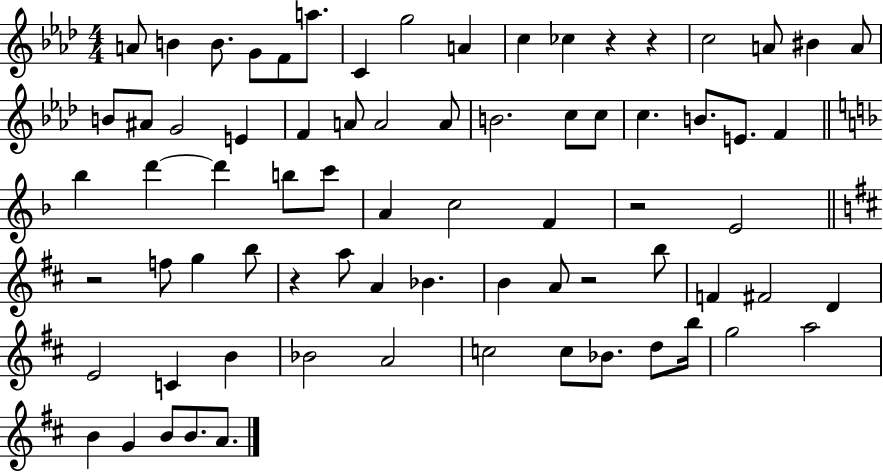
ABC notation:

X:1
T:
M:4/4
L:1/8
K:Ab
=A =B2 =B3/2 G F =a3/2 | C2 g4 =A2 | c2 _c2 z2 z2 | c4 =A ^B2 =A |
=B ^A G4 =E2 | F2 =A =A4 =A | =B6 c c | c3 =B3/2 =E3/2 F2 ||
K:F
b2 d'2- d'2 =b c' | A2 c4 F2 | z4 E4 ||
K:Bm
z4 =f g2 b | z2 a A2 _B3 | B2 A z4 b | =F2 ^F4 D2 |
E4 =C2 B2 | _B4 A4 | =c4 =c _B3/2 d =b/2 | g4 a4 |
B2 G2 B B3/2 A3/2 |]